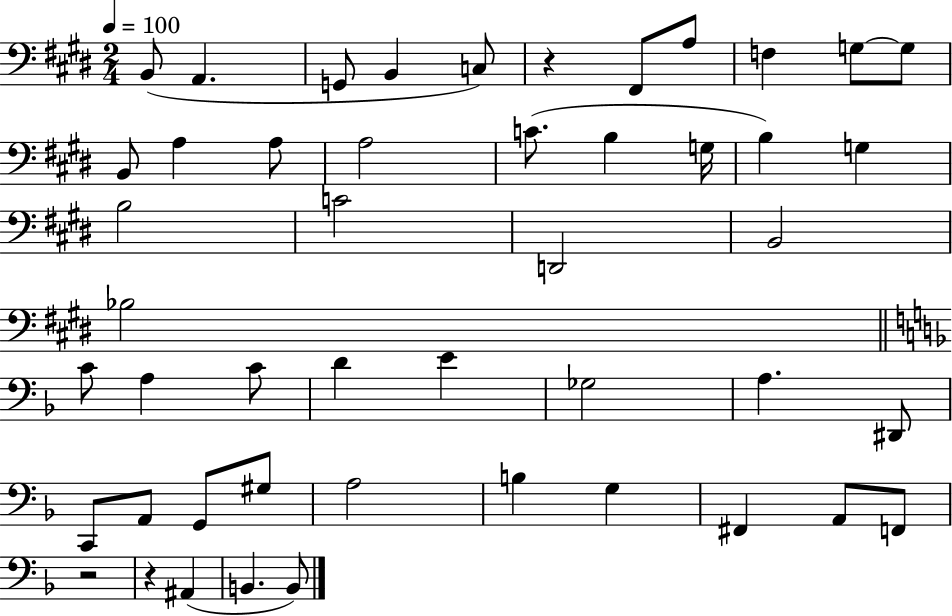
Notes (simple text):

B2/e A2/q. G2/e B2/q C3/e R/q F#2/e A3/e F3/q G3/e G3/e B2/e A3/q A3/e A3/h C4/e. B3/q G3/s B3/q G3/q B3/h C4/h D2/h B2/h Bb3/h C4/e A3/q C4/e D4/q E4/q Gb3/h A3/q. D#2/e C2/e A2/e G2/e G#3/e A3/h B3/q G3/q F#2/q A2/e F2/e R/h R/q A#2/q B2/q. B2/e